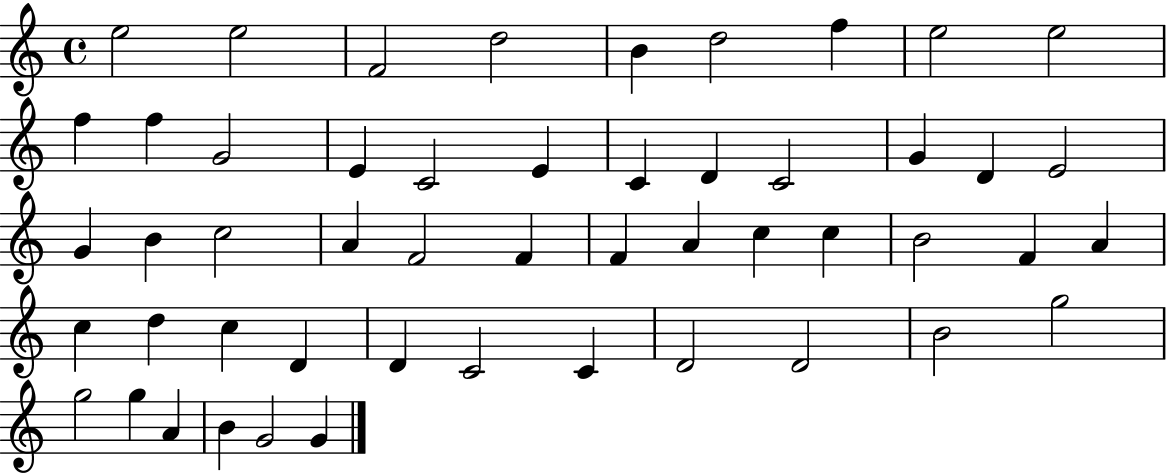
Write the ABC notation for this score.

X:1
T:
M:C
L:1/8
K:C
e4 e4 | F4 d4 | B2 d4 f2 | e4 e4 |
f2 f2 G4 | E2 C4 E2 | C2 D2 C4 | G2 D2 E4 |
G2 B2 c4 | A2 F4 F2 | F2 A2 c2 c2 | B4 F2 A2 |
c2 d2 c2 D2 | D2 C4 C2 | D4 D4 | B4 g4 |
g4 g2 A2 | B2 G4 G2 |]